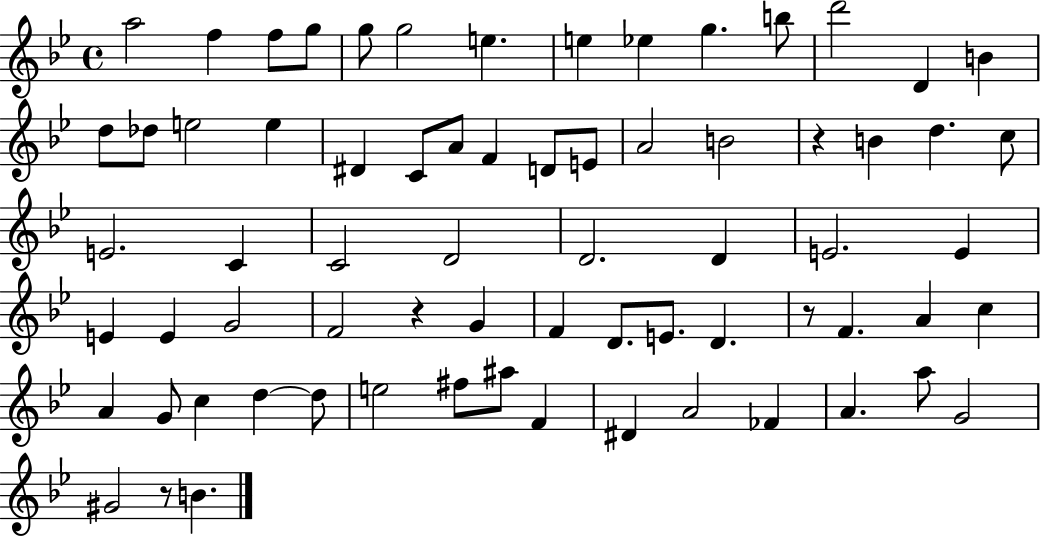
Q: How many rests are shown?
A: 4